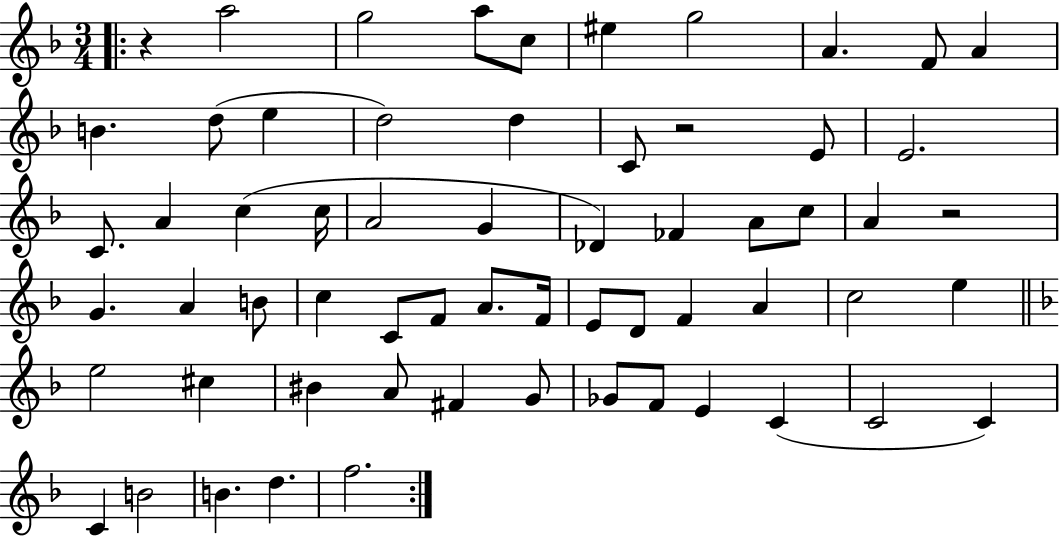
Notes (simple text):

R/q A5/h G5/h A5/e C5/e E#5/q G5/h A4/q. F4/e A4/q B4/q. D5/e E5/q D5/h D5/q C4/e R/h E4/e E4/h. C4/e. A4/q C5/q C5/s A4/h G4/q Db4/q Fb4/q A4/e C5/e A4/q R/h G4/q. A4/q B4/e C5/q C4/e F4/e A4/e. F4/s E4/e D4/e F4/q A4/q C5/h E5/q E5/h C#5/q B#4/q A4/e F#4/q G4/e Gb4/e F4/e E4/q C4/q C4/h C4/q C4/q B4/h B4/q. D5/q. F5/h.